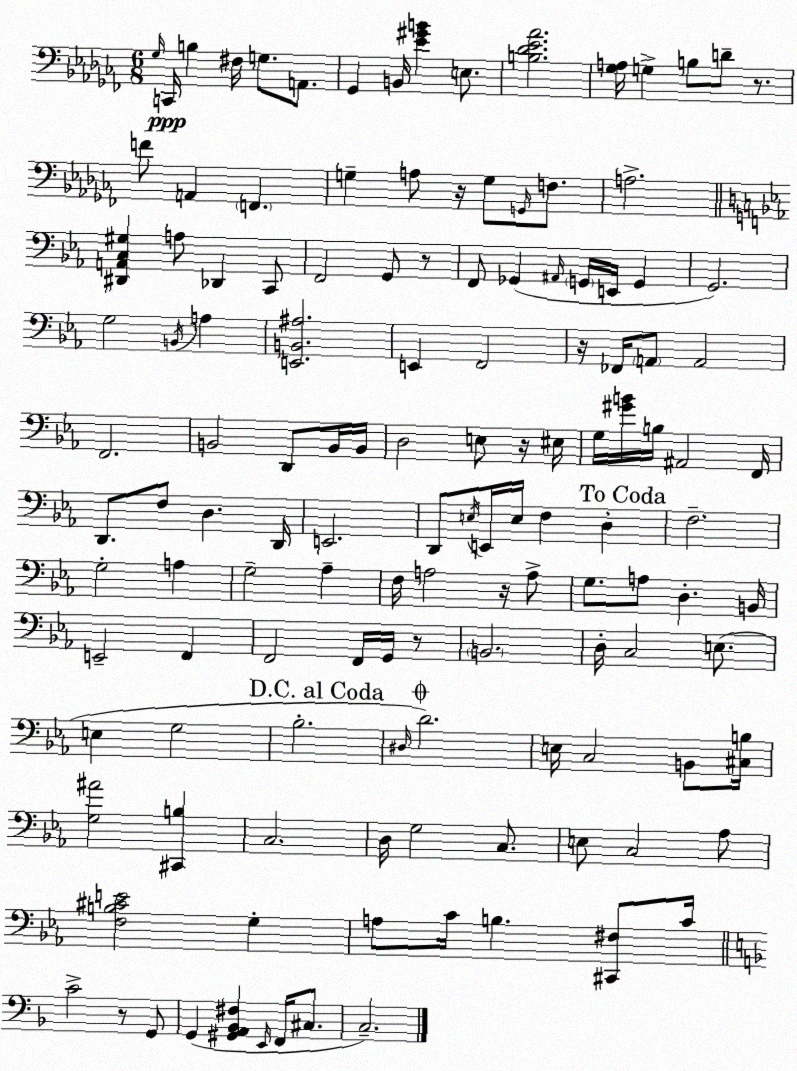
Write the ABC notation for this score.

X:1
T:
M:6/8
L:1/8
K:Abm clef=bass
{G,/2} !ppp!=C,,/2 =B,2 ^F,/2 =G,3/2 =A,,3/2 | G,,2 =B,,/2 [E^G=B]2 =E,3/2 | [=B,DEA]6 | [G,=A,]/2 !accent!=G,2 =B, !tenuto!=D z3/2 |
=F =A,,2 =F,,3 | !tenuto!=G,2 =A, z/2 =G, {=G,,/2} =F,3/2 | !accent!=A,6 ||
K:Eb clef=bass
[^D,,=A,,C,^G,]2 =A, _D,,2 C,, | F,,4 G,, z | F,, (_G,,2 {^A,,/2} =G,,/2 =E,,/2 =G,,2 | G,,6) |
G,4 {/=B,,/2} =A,2 | [=E,,=B,,^A,]6 | =E,,2 F,,4 | z/2 _F,,/2 =A,, =A,,4 |
F,,6 | =B,,4 D,, =B,,/2 =B,,/2 | D,4 =E, z/2 ^E,/2 | G,/2 [^G=B]/2 =B,/2 ^A,,4 F,,/2 |
D,,3/2 F, D,3 D,,/2 | =E,,6 | D,, {/=E,/2} =E,,/2 =E,/2 F,2 .D,2 "^To Coda"| !tenuto!F,6 |
.G,4 =A,2 | !tenuto!G,4 !tenuto!A,2 | F,/2 =A,4 z/2 !accent!=A, | G,3/2 =A, .D,3 =B,,/2 |
!tenuto!=E,,4 F,,2 | F,,4 F,,/2 G,,/2 z | =B,,6 | .D,/2 C,4 (=E,3/2 |
=E,2 G,4 | .B,6 "^D.C. al Coda"| {^D,/2} !coda!=D6) | =E,/2 C,4 =B,, [^C,=B,]/2 |
[G,^A]4 [^C,,=B,]2 | C,6 | D,/2 G,4 C,3/2 | =E, C,4 A, |
[F,=B,^C=E]4 .G,2 | =A, C/2 =B,3 [^C,,^F,] =C/2 ||
K:Dm clef=bass
!accent!C4 z G,, | (G,,2 [^G,,A,,B,,^F,]2 {E,,/2} =F,,/2 ^C,3/2 | !tenuto!C,6) |]